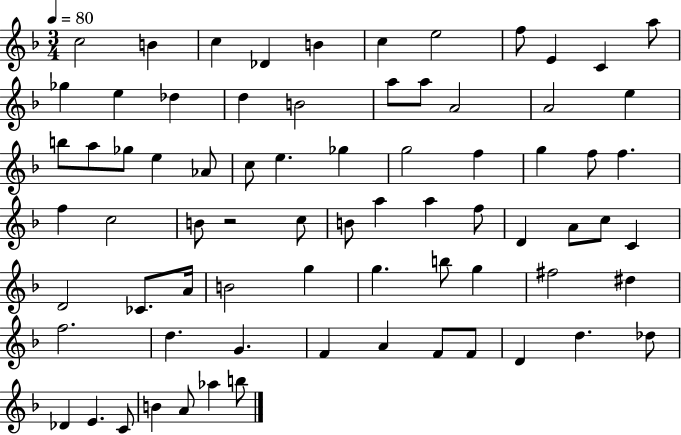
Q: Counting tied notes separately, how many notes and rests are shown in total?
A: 74